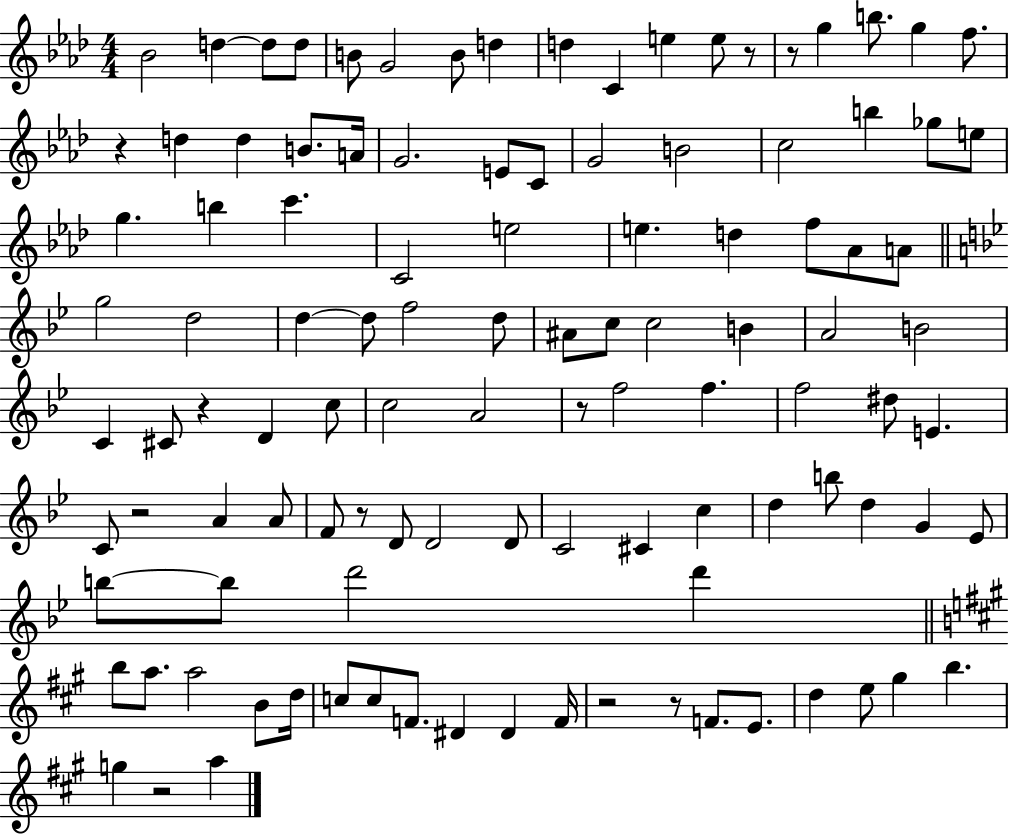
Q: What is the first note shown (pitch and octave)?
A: Bb4